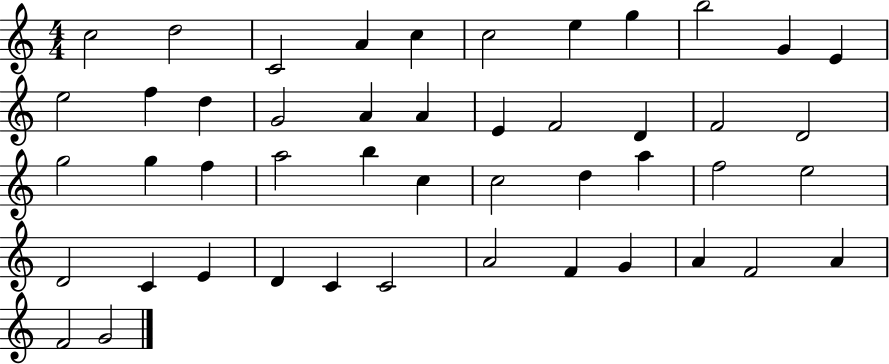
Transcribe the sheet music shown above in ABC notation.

X:1
T:
M:4/4
L:1/8
K:C
c4 d4 | C4 A2 c2 | c4 e2 g2 | b4 G2 E2 |
e4 f2 d2 | G4 A2 A2 | E2 F4 D2 | F4 D4 |
g4 g2 f2 | a4 b2 c2 | c4 d2 a2 | f4 e4 |
D4 C2 E2 | D2 C2 C4 | A4 F2 G2 | A2 F4 A2 |
F4 G4 |]